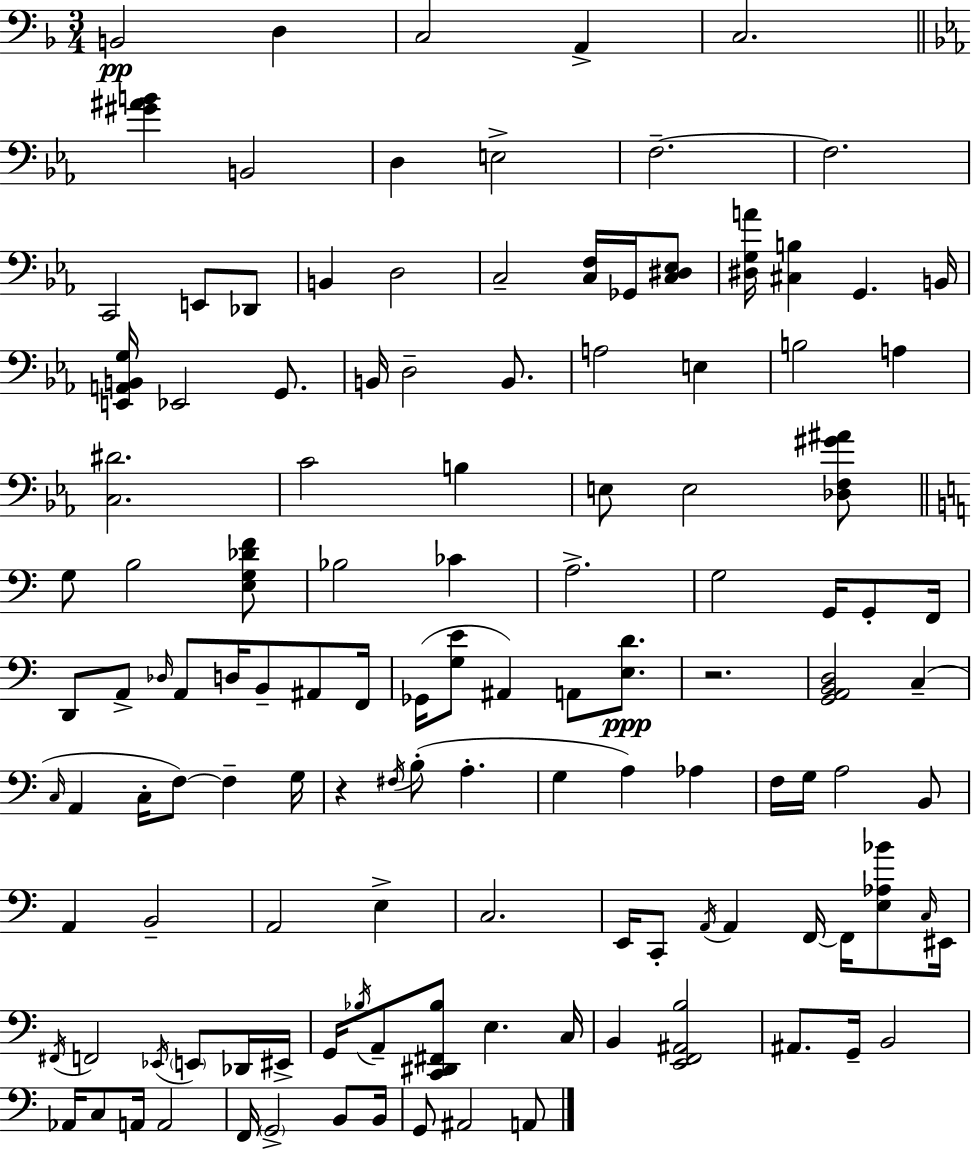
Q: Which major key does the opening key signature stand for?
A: F major